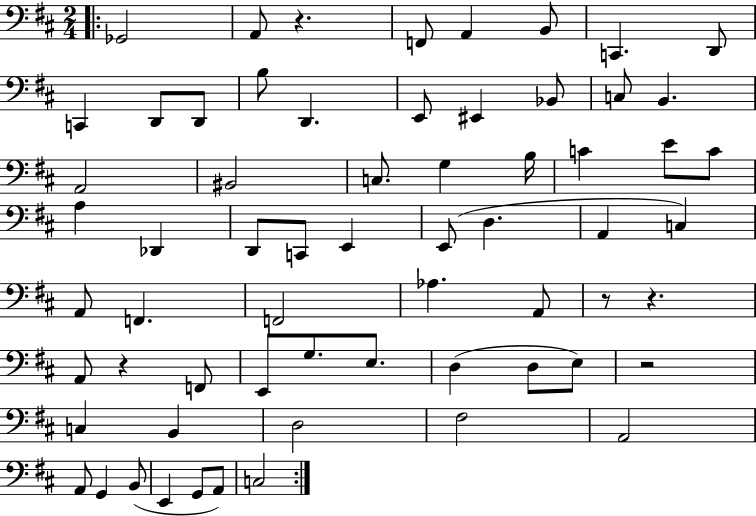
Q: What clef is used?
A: bass